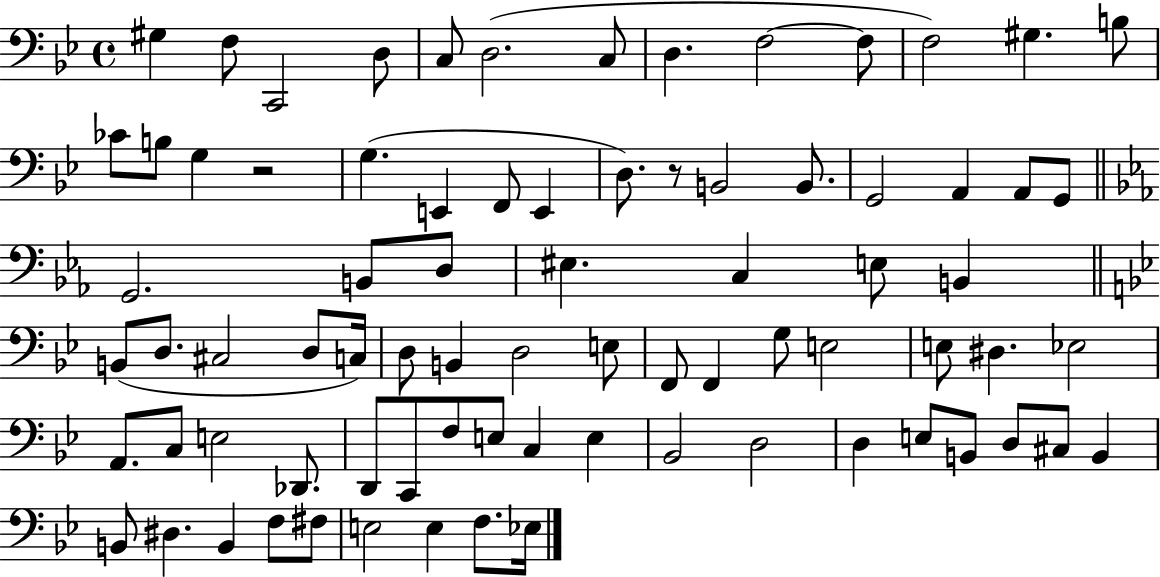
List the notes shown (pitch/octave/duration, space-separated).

G#3/q F3/e C2/h D3/e C3/e D3/h. C3/e D3/q. F3/h F3/e F3/h G#3/q. B3/e Cb4/e B3/e G3/q R/h G3/q. E2/q F2/e E2/q D3/e. R/e B2/h B2/e. G2/h A2/q A2/e G2/e G2/h. B2/e D3/e E#3/q. C3/q E3/e B2/q B2/e D3/e. C#3/h D3/e C3/s D3/e B2/q D3/h E3/e F2/e F2/q G3/e E3/h E3/e D#3/q. Eb3/h A2/e. C3/e E3/h Db2/e. D2/e C2/e F3/e E3/e C3/q E3/q Bb2/h D3/h D3/q E3/e B2/e D3/e C#3/e B2/q B2/e D#3/q. B2/q F3/e F#3/e E3/h E3/q F3/e. Eb3/s